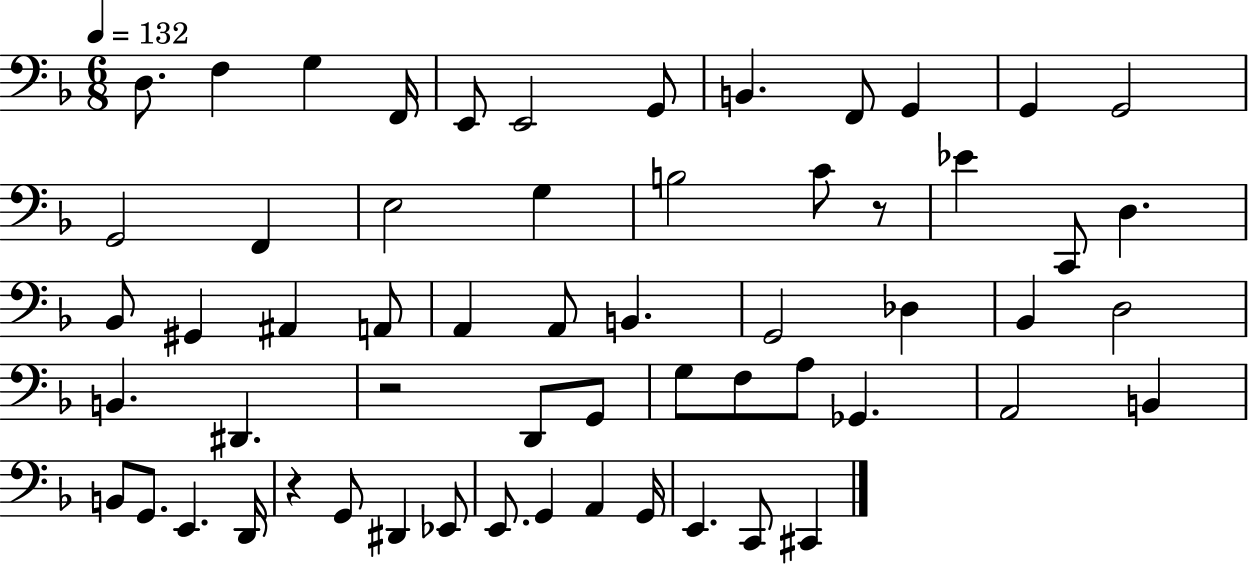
{
  \clef bass
  \numericTimeSignature
  \time 6/8
  \key f \major
  \tempo 4 = 132
  d8. f4 g4 f,16 | e,8 e,2 g,8 | b,4. f,8 g,4 | g,4 g,2 | \break g,2 f,4 | e2 g4 | b2 c'8 r8 | ees'4 c,8 d4. | \break bes,8 gis,4 ais,4 a,8 | a,4 a,8 b,4. | g,2 des4 | bes,4 d2 | \break b,4. dis,4. | r2 d,8 g,8 | g8 f8 a8 ges,4. | a,2 b,4 | \break b,8 g,8. e,4. d,16 | r4 g,8 dis,4 ees,8 | e,8. g,4 a,4 g,16 | e,4. c,8 cis,4 | \break \bar "|."
}